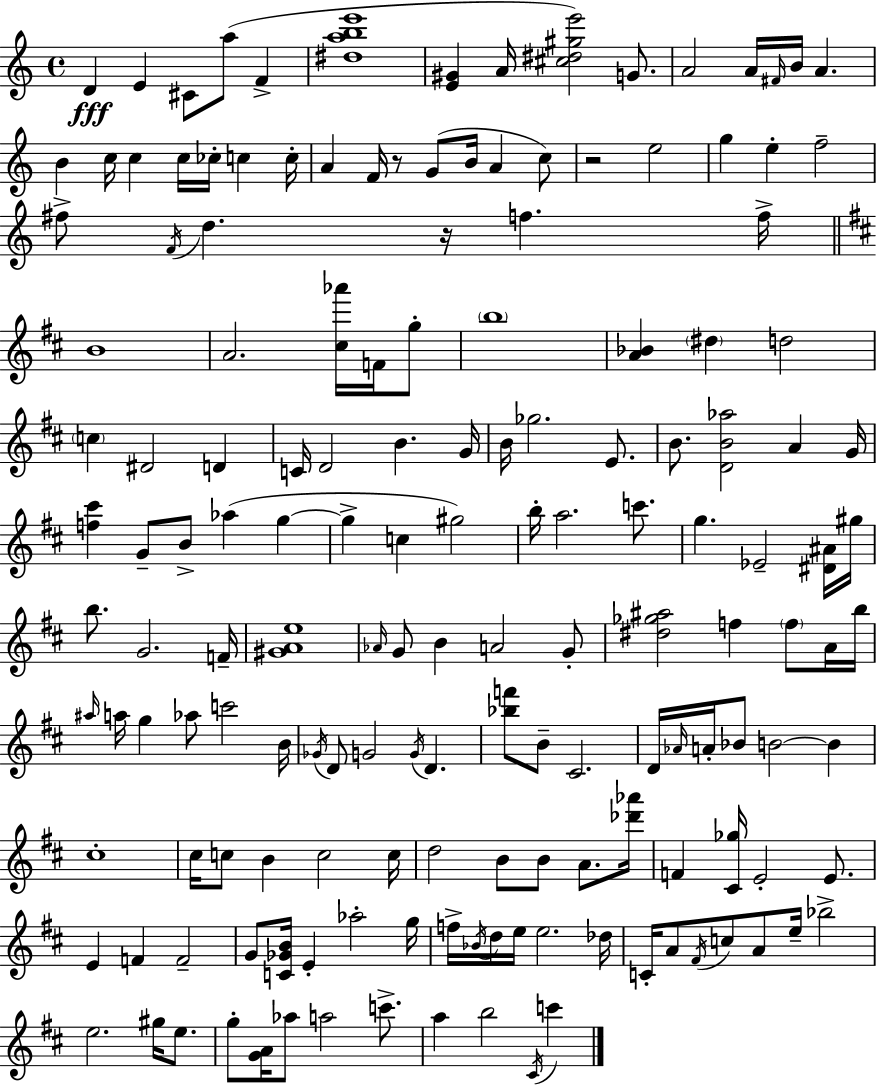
{
  \clef treble
  \time 4/4
  \defaultTimeSignature
  \key a \minor
  d'4\fff e'4 cis'8 a''8( f'4-> | <dis'' a'' b'' e'''>1 | <e' gis'>4 a'16 <cis'' dis'' gis'' e'''>2) g'8. | a'2 a'16 \grace { fis'16 } b'16 a'4. | \break b'4 c''16 c''4 c''16 ces''16-. c''4 c''16-. | a'4 f'16 r8 g'8( b'16 a'4 c''8) | r2 e''2 | g''4 e''4-. f''2-- | \break fis''8-> \acciaccatura { f'16 } d''4. r16 f''4. f''16-> | \bar "||" \break \key d \major b'1 | a'2. <cis'' aes'''>16 f'16 g''8-. | \parenthesize b''1 | <a' bes'>4 \parenthesize dis''4 d''2 | \break \parenthesize c''4 dis'2 d'4 | c'16 d'2 b'4. g'16 | b'16 ges''2. e'8. | b'8. <d' b' aes''>2 a'4 g'16 | \break <f'' cis'''>4 g'8-- b'8-> aes''4( g''4~ | g''4-> c''4 gis''2) | b''16-. a''2. c'''8. | g''4. ees'2-- <dis' ais'>16 gis''16 | \break b''8. g'2. f'16-- | <gis' a' e''>1 | \grace { aes'16 } g'8 b'4 a'2 g'8-. | <dis'' ges'' ais''>2 f''4 \parenthesize f''8 a'16 b''16 | \break \grace { ais''16 } a''16 g''4 aes''8 c'''2 b'16 | \acciaccatura { ges'16 } d'8 g'2 \acciaccatura { g'16 } d'4. | <bes'' f'''>8 b'8-- cis'2. | d'16 \grace { aes'16 } a'16-. bes'8 b'2~ b'4 | \break cis''1-. | cis''16 c''8 b'4 c''2 c''16 | d''2 b'8 b'8 a'8. <des''' aes'''>16 | f'4 <cis' ges''>16 e'2-. e'8. | \break e'4 f'4 f'2-- | g'8 <c' ges' b'>16 e'4-. aes''2-. g''16 | f''16-> \acciaccatura { bes'16 } d''16 e''16 e''2. des''16 | c'16-. a'8 \acciaccatura { fis'16 } c''8 a'8 e''16-- bes''2-> | \break e''2. gis''16 e''8. | g''8-. <g' a'>16 aes''8 a''2 c'''8.-> | a''4 b''2 \acciaccatura { cis'16 } c'''4 | \bar "|."
}